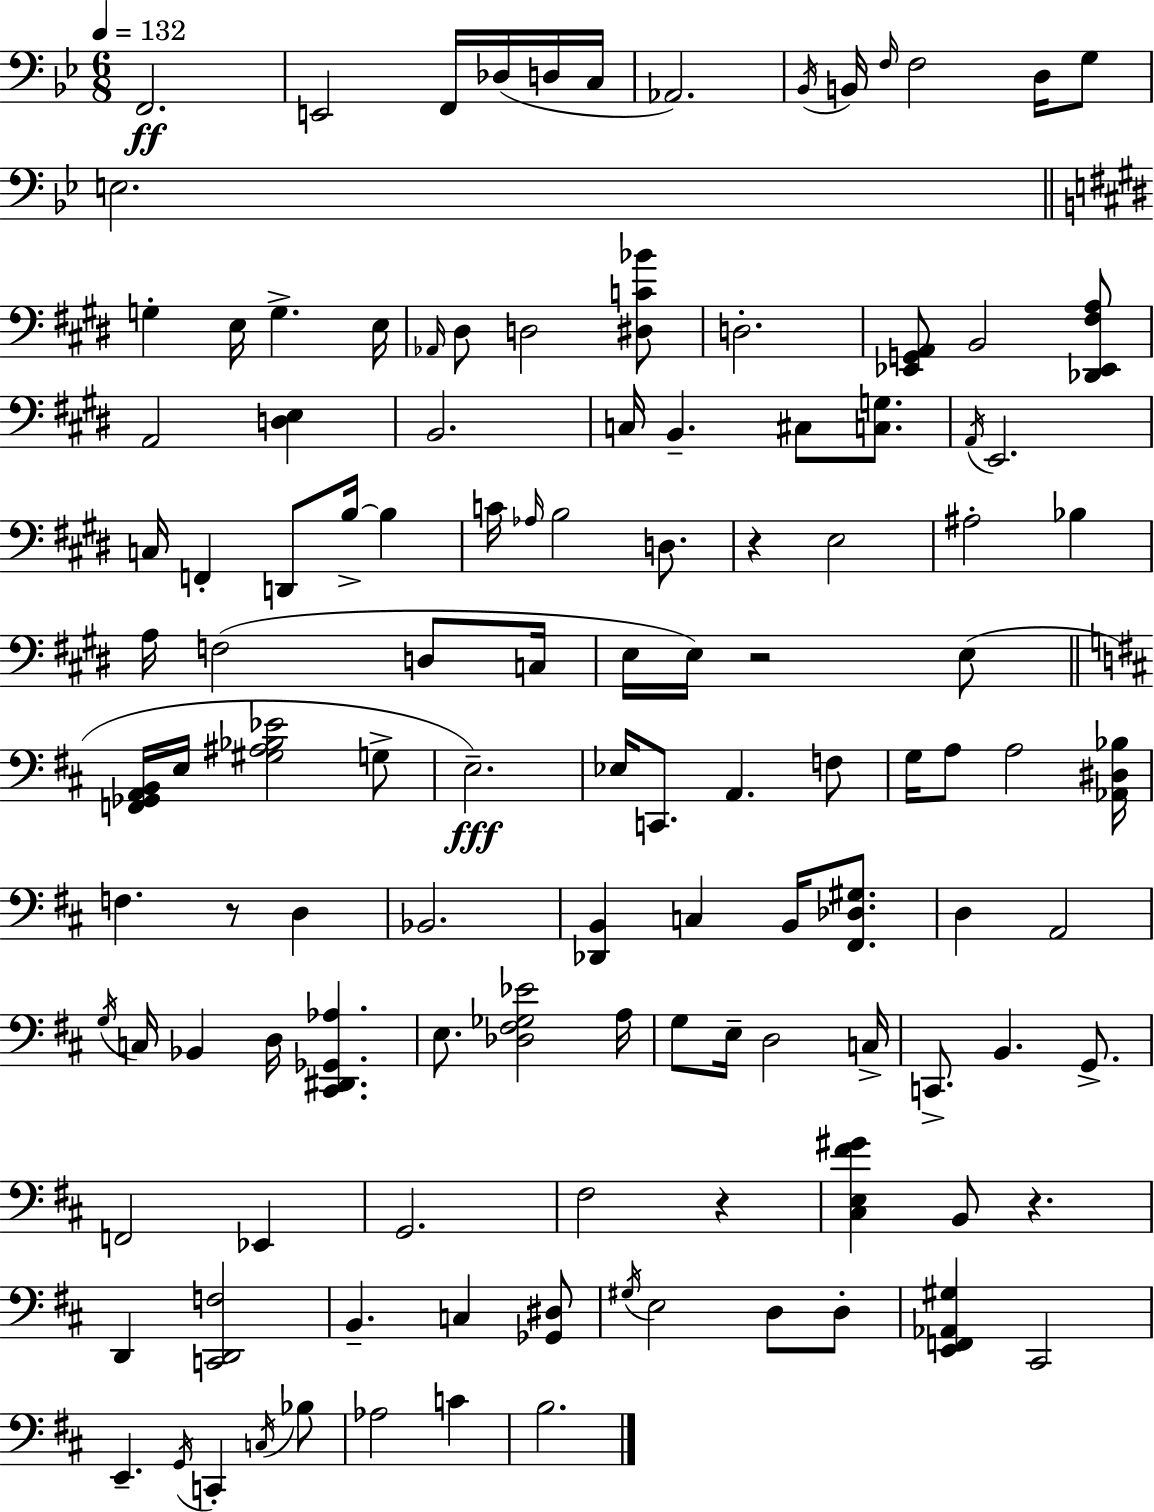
{
  \clef bass
  \numericTimeSignature
  \time 6/8
  \key g \minor
  \tempo 4 = 132
  f,2.\ff | e,2 f,16 des16( d16 c16 | aes,2.) | \acciaccatura { bes,16 } b,16 \grace { f16 } f2 d16 g8 | \break e2. | \bar "||" \break \key e \major g4-. e16 g4.-> e16 | \grace { aes,16 } dis8 d2 <dis c' bes'>8 | d2.-. | <ees, g, a,>8 b,2 <des, ees, fis a>8 | \break a,2 <d e>4 | b,2. | c16 b,4.-- cis8 <c g>8. | \acciaccatura { a,16 } e,2. | \break c16 f,4-. d,8 b16->~ b4 | c'16 \grace { aes16 } b2 d8. | r4 e2 | ais2-. bes4 | \break a16 f2( d8 c16 | e16 e16) r2 e8( | \bar "||" \break \key b \minor <f, ges, a, b,>16 e16 <gis ais bes ees'>2 g8-> | e2.--\fff) | ees16 c,8. a,4. f8 | g16 a8 a2 <aes, dis bes>16 | \break f4. r8 d4 | bes,2. | <des, b,>4 c4 b,16 <fis, des gis>8. | d4 a,2 | \break \acciaccatura { g16 } c16 bes,4 d16 <cis, dis, ges, aes>4. | e8. <des fis ges ees'>2 a16 | g8 e16-- d2 c16-> | c,8.-> b,4. g,8.-> | \break f,2 ees,4 | g,2. | fis2 r4 | <cis e fis' gis'>4 b,8 r4. | \break d,4 <c, d, f>2 | b,4.-- c4 <ges, dis>8 | \acciaccatura { gis16 } e2 d8 d8-. | <e, f, aes, gis>4 cis,2 | \break e,4.-- \acciaccatura { g,16 } c,4-. \acciaccatura { c16 } bes8 | aes2 c'4 | b2. | \bar "|."
}